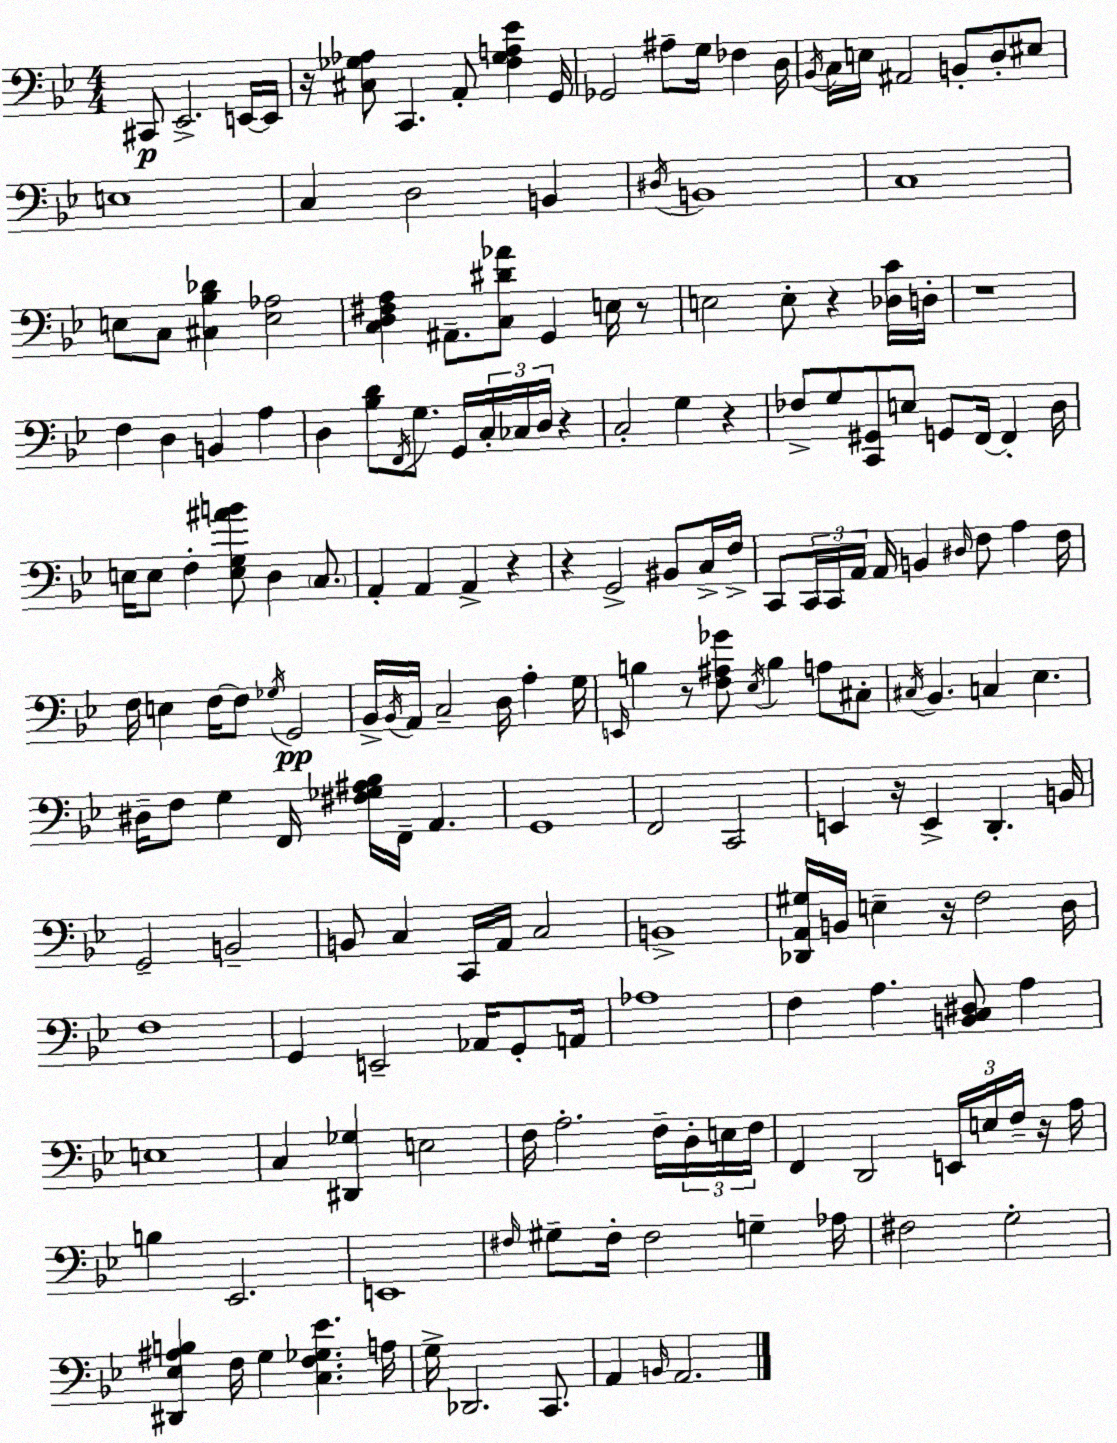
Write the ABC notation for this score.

X:1
T:
M:4/4
L:1/8
K:Gm clef=bass
!p!^C,, !accent!E,,6 =E,,/2- =E,,/2 | z/2 [^C,_G,_A,] =C,,3 .=A,, [F,_G,=A,E]2 =G,,/2 | _G,,4 !tenuto!^A, =G,/2 _F,2 D,/2 | {/B,,/2} C,/2 =E,/2 ^A,,4 .=B,, .D, ^E, |
=E,8 | C,2 D,4 =B,,2 | {/^D,/2} =B,,8 | C,8 |
=E, C, [^C,B,_D]2 [=E,_A,]4 | [C,D,^F,A,]2 !tenuto!^A,,3/2 [C,^D_A] G,,2 =E,/2 z | =E,4 .=E, z2 [_D,C]/2 .=D,/2 | z8 |
F,2 D,2 =B,,2 A,2 | D,2 [B,D] {/F,,/2} G,3/2 G,,/2 (3.C,/2 _C,/2 D,/2 z2 | .C,4 G,2 z2 | !accent!_F, G, [C,,^G,,] =E, =G,, =F,,/2- .=F,,2 D,/2 |
=E,/2 =E, .F,2 [=E,G,^A=B] D,2 C,3/2 | .A,,2 A,,2 !accent!A,,2 z2 | z2 !accent!G,,4 ^B,, !accent!C,/2 !accent!F,/2 | C,, (3C,,/2 C,,/2 A,,/2 A,,/2 =B,,2 {^D,/2} F, A,2 F,/2 |
F,/2 =E,2 F,/2- F, {/_G,/2} !pp!=G,,4 | !accent!B,,/2 {/B,,/2} A,,/2 !tenuto!C,4 D,/2 .A,2 G,/2 | {=E,,/2} =B,2 z [F,^A,_G] {/_E,/2} =B,2 =A, .^C, | {/^C,/2} B,,3 =C,2 E,3 |
!tenuto!^D,/2 F, G,2 F,,/2 [^F,_G,^A,B,]/2 !tenuto!=F,,/2 =A,,3 | G,,8 | F,,4 C,,4 | =E,,2 z/2 !accent!=E,,2 .D,,3 =B,,/2 |
!tenuto!G,,4 !tenuto!=B,,4 | =B,, C,2 C,,/2 A,,/2 C,4 | !accent!=B,,8 | [_D,,A,,^G,]/2 =B,,/2 !tenuto!=E,2 z/2 F,4 =D,/2 |
F,8 | G,,2 !tenuto!=E,,4 _A,,/2 .G,, =A,,/2 | _A,8 | F,2 A,3 [=B,,C,^D,] A,2 |
=E,8 | C,2 [^D,,_G,]2 =E,4 | F,/2 .A,6 !tenuto!F,/2 (3.D,/2 =E,/2 F,/2 | F,,2 D,,4 (3=E,,/2 =E,/2 !tenuto!F,/2 z/2 A,/2 |
=B,2 E,,6 | =E,,8 | {^F,/2} !tenuto!^G, .^F,/2 ^F,4 !tenuto!=G,2 _A,/2 | ^F,4 .G,4 |
[^D,,E,^A,=B,]2 F,/2 G,2 [C,F,_G,E]3 =A,/2 | !accent!G,/2 _D,,6 C,,3/2 | A,,2 {=B,,/2} A,,6 |]